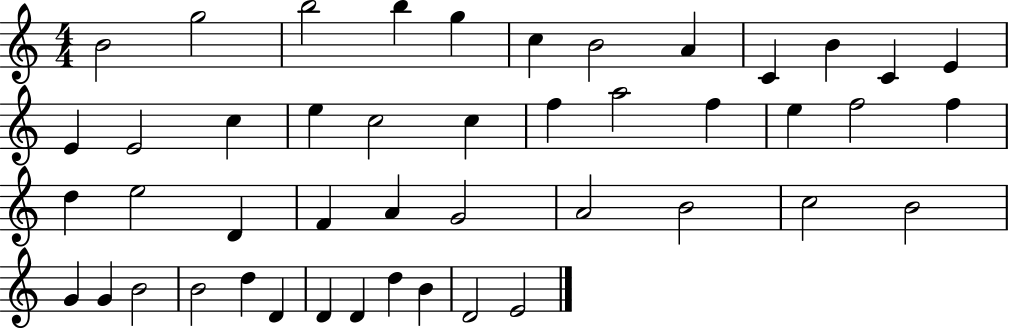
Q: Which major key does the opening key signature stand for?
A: C major